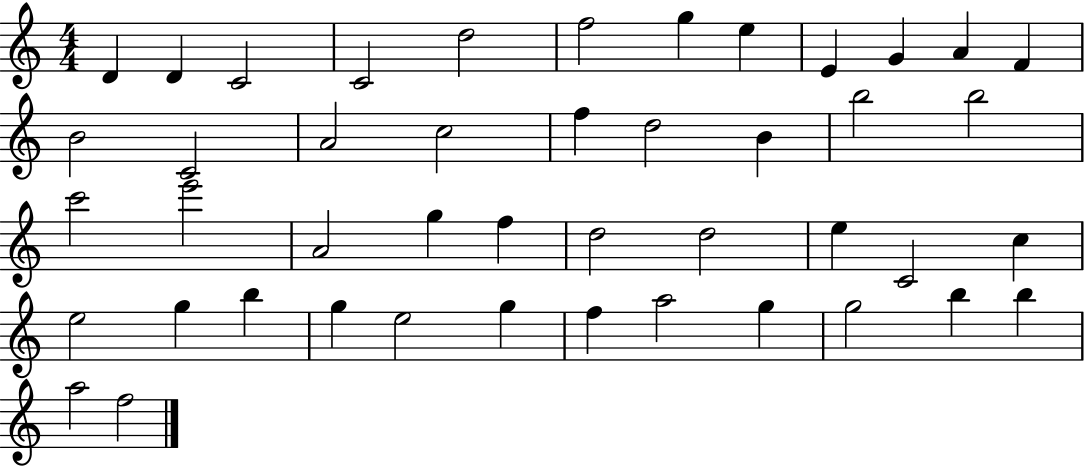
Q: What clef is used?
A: treble